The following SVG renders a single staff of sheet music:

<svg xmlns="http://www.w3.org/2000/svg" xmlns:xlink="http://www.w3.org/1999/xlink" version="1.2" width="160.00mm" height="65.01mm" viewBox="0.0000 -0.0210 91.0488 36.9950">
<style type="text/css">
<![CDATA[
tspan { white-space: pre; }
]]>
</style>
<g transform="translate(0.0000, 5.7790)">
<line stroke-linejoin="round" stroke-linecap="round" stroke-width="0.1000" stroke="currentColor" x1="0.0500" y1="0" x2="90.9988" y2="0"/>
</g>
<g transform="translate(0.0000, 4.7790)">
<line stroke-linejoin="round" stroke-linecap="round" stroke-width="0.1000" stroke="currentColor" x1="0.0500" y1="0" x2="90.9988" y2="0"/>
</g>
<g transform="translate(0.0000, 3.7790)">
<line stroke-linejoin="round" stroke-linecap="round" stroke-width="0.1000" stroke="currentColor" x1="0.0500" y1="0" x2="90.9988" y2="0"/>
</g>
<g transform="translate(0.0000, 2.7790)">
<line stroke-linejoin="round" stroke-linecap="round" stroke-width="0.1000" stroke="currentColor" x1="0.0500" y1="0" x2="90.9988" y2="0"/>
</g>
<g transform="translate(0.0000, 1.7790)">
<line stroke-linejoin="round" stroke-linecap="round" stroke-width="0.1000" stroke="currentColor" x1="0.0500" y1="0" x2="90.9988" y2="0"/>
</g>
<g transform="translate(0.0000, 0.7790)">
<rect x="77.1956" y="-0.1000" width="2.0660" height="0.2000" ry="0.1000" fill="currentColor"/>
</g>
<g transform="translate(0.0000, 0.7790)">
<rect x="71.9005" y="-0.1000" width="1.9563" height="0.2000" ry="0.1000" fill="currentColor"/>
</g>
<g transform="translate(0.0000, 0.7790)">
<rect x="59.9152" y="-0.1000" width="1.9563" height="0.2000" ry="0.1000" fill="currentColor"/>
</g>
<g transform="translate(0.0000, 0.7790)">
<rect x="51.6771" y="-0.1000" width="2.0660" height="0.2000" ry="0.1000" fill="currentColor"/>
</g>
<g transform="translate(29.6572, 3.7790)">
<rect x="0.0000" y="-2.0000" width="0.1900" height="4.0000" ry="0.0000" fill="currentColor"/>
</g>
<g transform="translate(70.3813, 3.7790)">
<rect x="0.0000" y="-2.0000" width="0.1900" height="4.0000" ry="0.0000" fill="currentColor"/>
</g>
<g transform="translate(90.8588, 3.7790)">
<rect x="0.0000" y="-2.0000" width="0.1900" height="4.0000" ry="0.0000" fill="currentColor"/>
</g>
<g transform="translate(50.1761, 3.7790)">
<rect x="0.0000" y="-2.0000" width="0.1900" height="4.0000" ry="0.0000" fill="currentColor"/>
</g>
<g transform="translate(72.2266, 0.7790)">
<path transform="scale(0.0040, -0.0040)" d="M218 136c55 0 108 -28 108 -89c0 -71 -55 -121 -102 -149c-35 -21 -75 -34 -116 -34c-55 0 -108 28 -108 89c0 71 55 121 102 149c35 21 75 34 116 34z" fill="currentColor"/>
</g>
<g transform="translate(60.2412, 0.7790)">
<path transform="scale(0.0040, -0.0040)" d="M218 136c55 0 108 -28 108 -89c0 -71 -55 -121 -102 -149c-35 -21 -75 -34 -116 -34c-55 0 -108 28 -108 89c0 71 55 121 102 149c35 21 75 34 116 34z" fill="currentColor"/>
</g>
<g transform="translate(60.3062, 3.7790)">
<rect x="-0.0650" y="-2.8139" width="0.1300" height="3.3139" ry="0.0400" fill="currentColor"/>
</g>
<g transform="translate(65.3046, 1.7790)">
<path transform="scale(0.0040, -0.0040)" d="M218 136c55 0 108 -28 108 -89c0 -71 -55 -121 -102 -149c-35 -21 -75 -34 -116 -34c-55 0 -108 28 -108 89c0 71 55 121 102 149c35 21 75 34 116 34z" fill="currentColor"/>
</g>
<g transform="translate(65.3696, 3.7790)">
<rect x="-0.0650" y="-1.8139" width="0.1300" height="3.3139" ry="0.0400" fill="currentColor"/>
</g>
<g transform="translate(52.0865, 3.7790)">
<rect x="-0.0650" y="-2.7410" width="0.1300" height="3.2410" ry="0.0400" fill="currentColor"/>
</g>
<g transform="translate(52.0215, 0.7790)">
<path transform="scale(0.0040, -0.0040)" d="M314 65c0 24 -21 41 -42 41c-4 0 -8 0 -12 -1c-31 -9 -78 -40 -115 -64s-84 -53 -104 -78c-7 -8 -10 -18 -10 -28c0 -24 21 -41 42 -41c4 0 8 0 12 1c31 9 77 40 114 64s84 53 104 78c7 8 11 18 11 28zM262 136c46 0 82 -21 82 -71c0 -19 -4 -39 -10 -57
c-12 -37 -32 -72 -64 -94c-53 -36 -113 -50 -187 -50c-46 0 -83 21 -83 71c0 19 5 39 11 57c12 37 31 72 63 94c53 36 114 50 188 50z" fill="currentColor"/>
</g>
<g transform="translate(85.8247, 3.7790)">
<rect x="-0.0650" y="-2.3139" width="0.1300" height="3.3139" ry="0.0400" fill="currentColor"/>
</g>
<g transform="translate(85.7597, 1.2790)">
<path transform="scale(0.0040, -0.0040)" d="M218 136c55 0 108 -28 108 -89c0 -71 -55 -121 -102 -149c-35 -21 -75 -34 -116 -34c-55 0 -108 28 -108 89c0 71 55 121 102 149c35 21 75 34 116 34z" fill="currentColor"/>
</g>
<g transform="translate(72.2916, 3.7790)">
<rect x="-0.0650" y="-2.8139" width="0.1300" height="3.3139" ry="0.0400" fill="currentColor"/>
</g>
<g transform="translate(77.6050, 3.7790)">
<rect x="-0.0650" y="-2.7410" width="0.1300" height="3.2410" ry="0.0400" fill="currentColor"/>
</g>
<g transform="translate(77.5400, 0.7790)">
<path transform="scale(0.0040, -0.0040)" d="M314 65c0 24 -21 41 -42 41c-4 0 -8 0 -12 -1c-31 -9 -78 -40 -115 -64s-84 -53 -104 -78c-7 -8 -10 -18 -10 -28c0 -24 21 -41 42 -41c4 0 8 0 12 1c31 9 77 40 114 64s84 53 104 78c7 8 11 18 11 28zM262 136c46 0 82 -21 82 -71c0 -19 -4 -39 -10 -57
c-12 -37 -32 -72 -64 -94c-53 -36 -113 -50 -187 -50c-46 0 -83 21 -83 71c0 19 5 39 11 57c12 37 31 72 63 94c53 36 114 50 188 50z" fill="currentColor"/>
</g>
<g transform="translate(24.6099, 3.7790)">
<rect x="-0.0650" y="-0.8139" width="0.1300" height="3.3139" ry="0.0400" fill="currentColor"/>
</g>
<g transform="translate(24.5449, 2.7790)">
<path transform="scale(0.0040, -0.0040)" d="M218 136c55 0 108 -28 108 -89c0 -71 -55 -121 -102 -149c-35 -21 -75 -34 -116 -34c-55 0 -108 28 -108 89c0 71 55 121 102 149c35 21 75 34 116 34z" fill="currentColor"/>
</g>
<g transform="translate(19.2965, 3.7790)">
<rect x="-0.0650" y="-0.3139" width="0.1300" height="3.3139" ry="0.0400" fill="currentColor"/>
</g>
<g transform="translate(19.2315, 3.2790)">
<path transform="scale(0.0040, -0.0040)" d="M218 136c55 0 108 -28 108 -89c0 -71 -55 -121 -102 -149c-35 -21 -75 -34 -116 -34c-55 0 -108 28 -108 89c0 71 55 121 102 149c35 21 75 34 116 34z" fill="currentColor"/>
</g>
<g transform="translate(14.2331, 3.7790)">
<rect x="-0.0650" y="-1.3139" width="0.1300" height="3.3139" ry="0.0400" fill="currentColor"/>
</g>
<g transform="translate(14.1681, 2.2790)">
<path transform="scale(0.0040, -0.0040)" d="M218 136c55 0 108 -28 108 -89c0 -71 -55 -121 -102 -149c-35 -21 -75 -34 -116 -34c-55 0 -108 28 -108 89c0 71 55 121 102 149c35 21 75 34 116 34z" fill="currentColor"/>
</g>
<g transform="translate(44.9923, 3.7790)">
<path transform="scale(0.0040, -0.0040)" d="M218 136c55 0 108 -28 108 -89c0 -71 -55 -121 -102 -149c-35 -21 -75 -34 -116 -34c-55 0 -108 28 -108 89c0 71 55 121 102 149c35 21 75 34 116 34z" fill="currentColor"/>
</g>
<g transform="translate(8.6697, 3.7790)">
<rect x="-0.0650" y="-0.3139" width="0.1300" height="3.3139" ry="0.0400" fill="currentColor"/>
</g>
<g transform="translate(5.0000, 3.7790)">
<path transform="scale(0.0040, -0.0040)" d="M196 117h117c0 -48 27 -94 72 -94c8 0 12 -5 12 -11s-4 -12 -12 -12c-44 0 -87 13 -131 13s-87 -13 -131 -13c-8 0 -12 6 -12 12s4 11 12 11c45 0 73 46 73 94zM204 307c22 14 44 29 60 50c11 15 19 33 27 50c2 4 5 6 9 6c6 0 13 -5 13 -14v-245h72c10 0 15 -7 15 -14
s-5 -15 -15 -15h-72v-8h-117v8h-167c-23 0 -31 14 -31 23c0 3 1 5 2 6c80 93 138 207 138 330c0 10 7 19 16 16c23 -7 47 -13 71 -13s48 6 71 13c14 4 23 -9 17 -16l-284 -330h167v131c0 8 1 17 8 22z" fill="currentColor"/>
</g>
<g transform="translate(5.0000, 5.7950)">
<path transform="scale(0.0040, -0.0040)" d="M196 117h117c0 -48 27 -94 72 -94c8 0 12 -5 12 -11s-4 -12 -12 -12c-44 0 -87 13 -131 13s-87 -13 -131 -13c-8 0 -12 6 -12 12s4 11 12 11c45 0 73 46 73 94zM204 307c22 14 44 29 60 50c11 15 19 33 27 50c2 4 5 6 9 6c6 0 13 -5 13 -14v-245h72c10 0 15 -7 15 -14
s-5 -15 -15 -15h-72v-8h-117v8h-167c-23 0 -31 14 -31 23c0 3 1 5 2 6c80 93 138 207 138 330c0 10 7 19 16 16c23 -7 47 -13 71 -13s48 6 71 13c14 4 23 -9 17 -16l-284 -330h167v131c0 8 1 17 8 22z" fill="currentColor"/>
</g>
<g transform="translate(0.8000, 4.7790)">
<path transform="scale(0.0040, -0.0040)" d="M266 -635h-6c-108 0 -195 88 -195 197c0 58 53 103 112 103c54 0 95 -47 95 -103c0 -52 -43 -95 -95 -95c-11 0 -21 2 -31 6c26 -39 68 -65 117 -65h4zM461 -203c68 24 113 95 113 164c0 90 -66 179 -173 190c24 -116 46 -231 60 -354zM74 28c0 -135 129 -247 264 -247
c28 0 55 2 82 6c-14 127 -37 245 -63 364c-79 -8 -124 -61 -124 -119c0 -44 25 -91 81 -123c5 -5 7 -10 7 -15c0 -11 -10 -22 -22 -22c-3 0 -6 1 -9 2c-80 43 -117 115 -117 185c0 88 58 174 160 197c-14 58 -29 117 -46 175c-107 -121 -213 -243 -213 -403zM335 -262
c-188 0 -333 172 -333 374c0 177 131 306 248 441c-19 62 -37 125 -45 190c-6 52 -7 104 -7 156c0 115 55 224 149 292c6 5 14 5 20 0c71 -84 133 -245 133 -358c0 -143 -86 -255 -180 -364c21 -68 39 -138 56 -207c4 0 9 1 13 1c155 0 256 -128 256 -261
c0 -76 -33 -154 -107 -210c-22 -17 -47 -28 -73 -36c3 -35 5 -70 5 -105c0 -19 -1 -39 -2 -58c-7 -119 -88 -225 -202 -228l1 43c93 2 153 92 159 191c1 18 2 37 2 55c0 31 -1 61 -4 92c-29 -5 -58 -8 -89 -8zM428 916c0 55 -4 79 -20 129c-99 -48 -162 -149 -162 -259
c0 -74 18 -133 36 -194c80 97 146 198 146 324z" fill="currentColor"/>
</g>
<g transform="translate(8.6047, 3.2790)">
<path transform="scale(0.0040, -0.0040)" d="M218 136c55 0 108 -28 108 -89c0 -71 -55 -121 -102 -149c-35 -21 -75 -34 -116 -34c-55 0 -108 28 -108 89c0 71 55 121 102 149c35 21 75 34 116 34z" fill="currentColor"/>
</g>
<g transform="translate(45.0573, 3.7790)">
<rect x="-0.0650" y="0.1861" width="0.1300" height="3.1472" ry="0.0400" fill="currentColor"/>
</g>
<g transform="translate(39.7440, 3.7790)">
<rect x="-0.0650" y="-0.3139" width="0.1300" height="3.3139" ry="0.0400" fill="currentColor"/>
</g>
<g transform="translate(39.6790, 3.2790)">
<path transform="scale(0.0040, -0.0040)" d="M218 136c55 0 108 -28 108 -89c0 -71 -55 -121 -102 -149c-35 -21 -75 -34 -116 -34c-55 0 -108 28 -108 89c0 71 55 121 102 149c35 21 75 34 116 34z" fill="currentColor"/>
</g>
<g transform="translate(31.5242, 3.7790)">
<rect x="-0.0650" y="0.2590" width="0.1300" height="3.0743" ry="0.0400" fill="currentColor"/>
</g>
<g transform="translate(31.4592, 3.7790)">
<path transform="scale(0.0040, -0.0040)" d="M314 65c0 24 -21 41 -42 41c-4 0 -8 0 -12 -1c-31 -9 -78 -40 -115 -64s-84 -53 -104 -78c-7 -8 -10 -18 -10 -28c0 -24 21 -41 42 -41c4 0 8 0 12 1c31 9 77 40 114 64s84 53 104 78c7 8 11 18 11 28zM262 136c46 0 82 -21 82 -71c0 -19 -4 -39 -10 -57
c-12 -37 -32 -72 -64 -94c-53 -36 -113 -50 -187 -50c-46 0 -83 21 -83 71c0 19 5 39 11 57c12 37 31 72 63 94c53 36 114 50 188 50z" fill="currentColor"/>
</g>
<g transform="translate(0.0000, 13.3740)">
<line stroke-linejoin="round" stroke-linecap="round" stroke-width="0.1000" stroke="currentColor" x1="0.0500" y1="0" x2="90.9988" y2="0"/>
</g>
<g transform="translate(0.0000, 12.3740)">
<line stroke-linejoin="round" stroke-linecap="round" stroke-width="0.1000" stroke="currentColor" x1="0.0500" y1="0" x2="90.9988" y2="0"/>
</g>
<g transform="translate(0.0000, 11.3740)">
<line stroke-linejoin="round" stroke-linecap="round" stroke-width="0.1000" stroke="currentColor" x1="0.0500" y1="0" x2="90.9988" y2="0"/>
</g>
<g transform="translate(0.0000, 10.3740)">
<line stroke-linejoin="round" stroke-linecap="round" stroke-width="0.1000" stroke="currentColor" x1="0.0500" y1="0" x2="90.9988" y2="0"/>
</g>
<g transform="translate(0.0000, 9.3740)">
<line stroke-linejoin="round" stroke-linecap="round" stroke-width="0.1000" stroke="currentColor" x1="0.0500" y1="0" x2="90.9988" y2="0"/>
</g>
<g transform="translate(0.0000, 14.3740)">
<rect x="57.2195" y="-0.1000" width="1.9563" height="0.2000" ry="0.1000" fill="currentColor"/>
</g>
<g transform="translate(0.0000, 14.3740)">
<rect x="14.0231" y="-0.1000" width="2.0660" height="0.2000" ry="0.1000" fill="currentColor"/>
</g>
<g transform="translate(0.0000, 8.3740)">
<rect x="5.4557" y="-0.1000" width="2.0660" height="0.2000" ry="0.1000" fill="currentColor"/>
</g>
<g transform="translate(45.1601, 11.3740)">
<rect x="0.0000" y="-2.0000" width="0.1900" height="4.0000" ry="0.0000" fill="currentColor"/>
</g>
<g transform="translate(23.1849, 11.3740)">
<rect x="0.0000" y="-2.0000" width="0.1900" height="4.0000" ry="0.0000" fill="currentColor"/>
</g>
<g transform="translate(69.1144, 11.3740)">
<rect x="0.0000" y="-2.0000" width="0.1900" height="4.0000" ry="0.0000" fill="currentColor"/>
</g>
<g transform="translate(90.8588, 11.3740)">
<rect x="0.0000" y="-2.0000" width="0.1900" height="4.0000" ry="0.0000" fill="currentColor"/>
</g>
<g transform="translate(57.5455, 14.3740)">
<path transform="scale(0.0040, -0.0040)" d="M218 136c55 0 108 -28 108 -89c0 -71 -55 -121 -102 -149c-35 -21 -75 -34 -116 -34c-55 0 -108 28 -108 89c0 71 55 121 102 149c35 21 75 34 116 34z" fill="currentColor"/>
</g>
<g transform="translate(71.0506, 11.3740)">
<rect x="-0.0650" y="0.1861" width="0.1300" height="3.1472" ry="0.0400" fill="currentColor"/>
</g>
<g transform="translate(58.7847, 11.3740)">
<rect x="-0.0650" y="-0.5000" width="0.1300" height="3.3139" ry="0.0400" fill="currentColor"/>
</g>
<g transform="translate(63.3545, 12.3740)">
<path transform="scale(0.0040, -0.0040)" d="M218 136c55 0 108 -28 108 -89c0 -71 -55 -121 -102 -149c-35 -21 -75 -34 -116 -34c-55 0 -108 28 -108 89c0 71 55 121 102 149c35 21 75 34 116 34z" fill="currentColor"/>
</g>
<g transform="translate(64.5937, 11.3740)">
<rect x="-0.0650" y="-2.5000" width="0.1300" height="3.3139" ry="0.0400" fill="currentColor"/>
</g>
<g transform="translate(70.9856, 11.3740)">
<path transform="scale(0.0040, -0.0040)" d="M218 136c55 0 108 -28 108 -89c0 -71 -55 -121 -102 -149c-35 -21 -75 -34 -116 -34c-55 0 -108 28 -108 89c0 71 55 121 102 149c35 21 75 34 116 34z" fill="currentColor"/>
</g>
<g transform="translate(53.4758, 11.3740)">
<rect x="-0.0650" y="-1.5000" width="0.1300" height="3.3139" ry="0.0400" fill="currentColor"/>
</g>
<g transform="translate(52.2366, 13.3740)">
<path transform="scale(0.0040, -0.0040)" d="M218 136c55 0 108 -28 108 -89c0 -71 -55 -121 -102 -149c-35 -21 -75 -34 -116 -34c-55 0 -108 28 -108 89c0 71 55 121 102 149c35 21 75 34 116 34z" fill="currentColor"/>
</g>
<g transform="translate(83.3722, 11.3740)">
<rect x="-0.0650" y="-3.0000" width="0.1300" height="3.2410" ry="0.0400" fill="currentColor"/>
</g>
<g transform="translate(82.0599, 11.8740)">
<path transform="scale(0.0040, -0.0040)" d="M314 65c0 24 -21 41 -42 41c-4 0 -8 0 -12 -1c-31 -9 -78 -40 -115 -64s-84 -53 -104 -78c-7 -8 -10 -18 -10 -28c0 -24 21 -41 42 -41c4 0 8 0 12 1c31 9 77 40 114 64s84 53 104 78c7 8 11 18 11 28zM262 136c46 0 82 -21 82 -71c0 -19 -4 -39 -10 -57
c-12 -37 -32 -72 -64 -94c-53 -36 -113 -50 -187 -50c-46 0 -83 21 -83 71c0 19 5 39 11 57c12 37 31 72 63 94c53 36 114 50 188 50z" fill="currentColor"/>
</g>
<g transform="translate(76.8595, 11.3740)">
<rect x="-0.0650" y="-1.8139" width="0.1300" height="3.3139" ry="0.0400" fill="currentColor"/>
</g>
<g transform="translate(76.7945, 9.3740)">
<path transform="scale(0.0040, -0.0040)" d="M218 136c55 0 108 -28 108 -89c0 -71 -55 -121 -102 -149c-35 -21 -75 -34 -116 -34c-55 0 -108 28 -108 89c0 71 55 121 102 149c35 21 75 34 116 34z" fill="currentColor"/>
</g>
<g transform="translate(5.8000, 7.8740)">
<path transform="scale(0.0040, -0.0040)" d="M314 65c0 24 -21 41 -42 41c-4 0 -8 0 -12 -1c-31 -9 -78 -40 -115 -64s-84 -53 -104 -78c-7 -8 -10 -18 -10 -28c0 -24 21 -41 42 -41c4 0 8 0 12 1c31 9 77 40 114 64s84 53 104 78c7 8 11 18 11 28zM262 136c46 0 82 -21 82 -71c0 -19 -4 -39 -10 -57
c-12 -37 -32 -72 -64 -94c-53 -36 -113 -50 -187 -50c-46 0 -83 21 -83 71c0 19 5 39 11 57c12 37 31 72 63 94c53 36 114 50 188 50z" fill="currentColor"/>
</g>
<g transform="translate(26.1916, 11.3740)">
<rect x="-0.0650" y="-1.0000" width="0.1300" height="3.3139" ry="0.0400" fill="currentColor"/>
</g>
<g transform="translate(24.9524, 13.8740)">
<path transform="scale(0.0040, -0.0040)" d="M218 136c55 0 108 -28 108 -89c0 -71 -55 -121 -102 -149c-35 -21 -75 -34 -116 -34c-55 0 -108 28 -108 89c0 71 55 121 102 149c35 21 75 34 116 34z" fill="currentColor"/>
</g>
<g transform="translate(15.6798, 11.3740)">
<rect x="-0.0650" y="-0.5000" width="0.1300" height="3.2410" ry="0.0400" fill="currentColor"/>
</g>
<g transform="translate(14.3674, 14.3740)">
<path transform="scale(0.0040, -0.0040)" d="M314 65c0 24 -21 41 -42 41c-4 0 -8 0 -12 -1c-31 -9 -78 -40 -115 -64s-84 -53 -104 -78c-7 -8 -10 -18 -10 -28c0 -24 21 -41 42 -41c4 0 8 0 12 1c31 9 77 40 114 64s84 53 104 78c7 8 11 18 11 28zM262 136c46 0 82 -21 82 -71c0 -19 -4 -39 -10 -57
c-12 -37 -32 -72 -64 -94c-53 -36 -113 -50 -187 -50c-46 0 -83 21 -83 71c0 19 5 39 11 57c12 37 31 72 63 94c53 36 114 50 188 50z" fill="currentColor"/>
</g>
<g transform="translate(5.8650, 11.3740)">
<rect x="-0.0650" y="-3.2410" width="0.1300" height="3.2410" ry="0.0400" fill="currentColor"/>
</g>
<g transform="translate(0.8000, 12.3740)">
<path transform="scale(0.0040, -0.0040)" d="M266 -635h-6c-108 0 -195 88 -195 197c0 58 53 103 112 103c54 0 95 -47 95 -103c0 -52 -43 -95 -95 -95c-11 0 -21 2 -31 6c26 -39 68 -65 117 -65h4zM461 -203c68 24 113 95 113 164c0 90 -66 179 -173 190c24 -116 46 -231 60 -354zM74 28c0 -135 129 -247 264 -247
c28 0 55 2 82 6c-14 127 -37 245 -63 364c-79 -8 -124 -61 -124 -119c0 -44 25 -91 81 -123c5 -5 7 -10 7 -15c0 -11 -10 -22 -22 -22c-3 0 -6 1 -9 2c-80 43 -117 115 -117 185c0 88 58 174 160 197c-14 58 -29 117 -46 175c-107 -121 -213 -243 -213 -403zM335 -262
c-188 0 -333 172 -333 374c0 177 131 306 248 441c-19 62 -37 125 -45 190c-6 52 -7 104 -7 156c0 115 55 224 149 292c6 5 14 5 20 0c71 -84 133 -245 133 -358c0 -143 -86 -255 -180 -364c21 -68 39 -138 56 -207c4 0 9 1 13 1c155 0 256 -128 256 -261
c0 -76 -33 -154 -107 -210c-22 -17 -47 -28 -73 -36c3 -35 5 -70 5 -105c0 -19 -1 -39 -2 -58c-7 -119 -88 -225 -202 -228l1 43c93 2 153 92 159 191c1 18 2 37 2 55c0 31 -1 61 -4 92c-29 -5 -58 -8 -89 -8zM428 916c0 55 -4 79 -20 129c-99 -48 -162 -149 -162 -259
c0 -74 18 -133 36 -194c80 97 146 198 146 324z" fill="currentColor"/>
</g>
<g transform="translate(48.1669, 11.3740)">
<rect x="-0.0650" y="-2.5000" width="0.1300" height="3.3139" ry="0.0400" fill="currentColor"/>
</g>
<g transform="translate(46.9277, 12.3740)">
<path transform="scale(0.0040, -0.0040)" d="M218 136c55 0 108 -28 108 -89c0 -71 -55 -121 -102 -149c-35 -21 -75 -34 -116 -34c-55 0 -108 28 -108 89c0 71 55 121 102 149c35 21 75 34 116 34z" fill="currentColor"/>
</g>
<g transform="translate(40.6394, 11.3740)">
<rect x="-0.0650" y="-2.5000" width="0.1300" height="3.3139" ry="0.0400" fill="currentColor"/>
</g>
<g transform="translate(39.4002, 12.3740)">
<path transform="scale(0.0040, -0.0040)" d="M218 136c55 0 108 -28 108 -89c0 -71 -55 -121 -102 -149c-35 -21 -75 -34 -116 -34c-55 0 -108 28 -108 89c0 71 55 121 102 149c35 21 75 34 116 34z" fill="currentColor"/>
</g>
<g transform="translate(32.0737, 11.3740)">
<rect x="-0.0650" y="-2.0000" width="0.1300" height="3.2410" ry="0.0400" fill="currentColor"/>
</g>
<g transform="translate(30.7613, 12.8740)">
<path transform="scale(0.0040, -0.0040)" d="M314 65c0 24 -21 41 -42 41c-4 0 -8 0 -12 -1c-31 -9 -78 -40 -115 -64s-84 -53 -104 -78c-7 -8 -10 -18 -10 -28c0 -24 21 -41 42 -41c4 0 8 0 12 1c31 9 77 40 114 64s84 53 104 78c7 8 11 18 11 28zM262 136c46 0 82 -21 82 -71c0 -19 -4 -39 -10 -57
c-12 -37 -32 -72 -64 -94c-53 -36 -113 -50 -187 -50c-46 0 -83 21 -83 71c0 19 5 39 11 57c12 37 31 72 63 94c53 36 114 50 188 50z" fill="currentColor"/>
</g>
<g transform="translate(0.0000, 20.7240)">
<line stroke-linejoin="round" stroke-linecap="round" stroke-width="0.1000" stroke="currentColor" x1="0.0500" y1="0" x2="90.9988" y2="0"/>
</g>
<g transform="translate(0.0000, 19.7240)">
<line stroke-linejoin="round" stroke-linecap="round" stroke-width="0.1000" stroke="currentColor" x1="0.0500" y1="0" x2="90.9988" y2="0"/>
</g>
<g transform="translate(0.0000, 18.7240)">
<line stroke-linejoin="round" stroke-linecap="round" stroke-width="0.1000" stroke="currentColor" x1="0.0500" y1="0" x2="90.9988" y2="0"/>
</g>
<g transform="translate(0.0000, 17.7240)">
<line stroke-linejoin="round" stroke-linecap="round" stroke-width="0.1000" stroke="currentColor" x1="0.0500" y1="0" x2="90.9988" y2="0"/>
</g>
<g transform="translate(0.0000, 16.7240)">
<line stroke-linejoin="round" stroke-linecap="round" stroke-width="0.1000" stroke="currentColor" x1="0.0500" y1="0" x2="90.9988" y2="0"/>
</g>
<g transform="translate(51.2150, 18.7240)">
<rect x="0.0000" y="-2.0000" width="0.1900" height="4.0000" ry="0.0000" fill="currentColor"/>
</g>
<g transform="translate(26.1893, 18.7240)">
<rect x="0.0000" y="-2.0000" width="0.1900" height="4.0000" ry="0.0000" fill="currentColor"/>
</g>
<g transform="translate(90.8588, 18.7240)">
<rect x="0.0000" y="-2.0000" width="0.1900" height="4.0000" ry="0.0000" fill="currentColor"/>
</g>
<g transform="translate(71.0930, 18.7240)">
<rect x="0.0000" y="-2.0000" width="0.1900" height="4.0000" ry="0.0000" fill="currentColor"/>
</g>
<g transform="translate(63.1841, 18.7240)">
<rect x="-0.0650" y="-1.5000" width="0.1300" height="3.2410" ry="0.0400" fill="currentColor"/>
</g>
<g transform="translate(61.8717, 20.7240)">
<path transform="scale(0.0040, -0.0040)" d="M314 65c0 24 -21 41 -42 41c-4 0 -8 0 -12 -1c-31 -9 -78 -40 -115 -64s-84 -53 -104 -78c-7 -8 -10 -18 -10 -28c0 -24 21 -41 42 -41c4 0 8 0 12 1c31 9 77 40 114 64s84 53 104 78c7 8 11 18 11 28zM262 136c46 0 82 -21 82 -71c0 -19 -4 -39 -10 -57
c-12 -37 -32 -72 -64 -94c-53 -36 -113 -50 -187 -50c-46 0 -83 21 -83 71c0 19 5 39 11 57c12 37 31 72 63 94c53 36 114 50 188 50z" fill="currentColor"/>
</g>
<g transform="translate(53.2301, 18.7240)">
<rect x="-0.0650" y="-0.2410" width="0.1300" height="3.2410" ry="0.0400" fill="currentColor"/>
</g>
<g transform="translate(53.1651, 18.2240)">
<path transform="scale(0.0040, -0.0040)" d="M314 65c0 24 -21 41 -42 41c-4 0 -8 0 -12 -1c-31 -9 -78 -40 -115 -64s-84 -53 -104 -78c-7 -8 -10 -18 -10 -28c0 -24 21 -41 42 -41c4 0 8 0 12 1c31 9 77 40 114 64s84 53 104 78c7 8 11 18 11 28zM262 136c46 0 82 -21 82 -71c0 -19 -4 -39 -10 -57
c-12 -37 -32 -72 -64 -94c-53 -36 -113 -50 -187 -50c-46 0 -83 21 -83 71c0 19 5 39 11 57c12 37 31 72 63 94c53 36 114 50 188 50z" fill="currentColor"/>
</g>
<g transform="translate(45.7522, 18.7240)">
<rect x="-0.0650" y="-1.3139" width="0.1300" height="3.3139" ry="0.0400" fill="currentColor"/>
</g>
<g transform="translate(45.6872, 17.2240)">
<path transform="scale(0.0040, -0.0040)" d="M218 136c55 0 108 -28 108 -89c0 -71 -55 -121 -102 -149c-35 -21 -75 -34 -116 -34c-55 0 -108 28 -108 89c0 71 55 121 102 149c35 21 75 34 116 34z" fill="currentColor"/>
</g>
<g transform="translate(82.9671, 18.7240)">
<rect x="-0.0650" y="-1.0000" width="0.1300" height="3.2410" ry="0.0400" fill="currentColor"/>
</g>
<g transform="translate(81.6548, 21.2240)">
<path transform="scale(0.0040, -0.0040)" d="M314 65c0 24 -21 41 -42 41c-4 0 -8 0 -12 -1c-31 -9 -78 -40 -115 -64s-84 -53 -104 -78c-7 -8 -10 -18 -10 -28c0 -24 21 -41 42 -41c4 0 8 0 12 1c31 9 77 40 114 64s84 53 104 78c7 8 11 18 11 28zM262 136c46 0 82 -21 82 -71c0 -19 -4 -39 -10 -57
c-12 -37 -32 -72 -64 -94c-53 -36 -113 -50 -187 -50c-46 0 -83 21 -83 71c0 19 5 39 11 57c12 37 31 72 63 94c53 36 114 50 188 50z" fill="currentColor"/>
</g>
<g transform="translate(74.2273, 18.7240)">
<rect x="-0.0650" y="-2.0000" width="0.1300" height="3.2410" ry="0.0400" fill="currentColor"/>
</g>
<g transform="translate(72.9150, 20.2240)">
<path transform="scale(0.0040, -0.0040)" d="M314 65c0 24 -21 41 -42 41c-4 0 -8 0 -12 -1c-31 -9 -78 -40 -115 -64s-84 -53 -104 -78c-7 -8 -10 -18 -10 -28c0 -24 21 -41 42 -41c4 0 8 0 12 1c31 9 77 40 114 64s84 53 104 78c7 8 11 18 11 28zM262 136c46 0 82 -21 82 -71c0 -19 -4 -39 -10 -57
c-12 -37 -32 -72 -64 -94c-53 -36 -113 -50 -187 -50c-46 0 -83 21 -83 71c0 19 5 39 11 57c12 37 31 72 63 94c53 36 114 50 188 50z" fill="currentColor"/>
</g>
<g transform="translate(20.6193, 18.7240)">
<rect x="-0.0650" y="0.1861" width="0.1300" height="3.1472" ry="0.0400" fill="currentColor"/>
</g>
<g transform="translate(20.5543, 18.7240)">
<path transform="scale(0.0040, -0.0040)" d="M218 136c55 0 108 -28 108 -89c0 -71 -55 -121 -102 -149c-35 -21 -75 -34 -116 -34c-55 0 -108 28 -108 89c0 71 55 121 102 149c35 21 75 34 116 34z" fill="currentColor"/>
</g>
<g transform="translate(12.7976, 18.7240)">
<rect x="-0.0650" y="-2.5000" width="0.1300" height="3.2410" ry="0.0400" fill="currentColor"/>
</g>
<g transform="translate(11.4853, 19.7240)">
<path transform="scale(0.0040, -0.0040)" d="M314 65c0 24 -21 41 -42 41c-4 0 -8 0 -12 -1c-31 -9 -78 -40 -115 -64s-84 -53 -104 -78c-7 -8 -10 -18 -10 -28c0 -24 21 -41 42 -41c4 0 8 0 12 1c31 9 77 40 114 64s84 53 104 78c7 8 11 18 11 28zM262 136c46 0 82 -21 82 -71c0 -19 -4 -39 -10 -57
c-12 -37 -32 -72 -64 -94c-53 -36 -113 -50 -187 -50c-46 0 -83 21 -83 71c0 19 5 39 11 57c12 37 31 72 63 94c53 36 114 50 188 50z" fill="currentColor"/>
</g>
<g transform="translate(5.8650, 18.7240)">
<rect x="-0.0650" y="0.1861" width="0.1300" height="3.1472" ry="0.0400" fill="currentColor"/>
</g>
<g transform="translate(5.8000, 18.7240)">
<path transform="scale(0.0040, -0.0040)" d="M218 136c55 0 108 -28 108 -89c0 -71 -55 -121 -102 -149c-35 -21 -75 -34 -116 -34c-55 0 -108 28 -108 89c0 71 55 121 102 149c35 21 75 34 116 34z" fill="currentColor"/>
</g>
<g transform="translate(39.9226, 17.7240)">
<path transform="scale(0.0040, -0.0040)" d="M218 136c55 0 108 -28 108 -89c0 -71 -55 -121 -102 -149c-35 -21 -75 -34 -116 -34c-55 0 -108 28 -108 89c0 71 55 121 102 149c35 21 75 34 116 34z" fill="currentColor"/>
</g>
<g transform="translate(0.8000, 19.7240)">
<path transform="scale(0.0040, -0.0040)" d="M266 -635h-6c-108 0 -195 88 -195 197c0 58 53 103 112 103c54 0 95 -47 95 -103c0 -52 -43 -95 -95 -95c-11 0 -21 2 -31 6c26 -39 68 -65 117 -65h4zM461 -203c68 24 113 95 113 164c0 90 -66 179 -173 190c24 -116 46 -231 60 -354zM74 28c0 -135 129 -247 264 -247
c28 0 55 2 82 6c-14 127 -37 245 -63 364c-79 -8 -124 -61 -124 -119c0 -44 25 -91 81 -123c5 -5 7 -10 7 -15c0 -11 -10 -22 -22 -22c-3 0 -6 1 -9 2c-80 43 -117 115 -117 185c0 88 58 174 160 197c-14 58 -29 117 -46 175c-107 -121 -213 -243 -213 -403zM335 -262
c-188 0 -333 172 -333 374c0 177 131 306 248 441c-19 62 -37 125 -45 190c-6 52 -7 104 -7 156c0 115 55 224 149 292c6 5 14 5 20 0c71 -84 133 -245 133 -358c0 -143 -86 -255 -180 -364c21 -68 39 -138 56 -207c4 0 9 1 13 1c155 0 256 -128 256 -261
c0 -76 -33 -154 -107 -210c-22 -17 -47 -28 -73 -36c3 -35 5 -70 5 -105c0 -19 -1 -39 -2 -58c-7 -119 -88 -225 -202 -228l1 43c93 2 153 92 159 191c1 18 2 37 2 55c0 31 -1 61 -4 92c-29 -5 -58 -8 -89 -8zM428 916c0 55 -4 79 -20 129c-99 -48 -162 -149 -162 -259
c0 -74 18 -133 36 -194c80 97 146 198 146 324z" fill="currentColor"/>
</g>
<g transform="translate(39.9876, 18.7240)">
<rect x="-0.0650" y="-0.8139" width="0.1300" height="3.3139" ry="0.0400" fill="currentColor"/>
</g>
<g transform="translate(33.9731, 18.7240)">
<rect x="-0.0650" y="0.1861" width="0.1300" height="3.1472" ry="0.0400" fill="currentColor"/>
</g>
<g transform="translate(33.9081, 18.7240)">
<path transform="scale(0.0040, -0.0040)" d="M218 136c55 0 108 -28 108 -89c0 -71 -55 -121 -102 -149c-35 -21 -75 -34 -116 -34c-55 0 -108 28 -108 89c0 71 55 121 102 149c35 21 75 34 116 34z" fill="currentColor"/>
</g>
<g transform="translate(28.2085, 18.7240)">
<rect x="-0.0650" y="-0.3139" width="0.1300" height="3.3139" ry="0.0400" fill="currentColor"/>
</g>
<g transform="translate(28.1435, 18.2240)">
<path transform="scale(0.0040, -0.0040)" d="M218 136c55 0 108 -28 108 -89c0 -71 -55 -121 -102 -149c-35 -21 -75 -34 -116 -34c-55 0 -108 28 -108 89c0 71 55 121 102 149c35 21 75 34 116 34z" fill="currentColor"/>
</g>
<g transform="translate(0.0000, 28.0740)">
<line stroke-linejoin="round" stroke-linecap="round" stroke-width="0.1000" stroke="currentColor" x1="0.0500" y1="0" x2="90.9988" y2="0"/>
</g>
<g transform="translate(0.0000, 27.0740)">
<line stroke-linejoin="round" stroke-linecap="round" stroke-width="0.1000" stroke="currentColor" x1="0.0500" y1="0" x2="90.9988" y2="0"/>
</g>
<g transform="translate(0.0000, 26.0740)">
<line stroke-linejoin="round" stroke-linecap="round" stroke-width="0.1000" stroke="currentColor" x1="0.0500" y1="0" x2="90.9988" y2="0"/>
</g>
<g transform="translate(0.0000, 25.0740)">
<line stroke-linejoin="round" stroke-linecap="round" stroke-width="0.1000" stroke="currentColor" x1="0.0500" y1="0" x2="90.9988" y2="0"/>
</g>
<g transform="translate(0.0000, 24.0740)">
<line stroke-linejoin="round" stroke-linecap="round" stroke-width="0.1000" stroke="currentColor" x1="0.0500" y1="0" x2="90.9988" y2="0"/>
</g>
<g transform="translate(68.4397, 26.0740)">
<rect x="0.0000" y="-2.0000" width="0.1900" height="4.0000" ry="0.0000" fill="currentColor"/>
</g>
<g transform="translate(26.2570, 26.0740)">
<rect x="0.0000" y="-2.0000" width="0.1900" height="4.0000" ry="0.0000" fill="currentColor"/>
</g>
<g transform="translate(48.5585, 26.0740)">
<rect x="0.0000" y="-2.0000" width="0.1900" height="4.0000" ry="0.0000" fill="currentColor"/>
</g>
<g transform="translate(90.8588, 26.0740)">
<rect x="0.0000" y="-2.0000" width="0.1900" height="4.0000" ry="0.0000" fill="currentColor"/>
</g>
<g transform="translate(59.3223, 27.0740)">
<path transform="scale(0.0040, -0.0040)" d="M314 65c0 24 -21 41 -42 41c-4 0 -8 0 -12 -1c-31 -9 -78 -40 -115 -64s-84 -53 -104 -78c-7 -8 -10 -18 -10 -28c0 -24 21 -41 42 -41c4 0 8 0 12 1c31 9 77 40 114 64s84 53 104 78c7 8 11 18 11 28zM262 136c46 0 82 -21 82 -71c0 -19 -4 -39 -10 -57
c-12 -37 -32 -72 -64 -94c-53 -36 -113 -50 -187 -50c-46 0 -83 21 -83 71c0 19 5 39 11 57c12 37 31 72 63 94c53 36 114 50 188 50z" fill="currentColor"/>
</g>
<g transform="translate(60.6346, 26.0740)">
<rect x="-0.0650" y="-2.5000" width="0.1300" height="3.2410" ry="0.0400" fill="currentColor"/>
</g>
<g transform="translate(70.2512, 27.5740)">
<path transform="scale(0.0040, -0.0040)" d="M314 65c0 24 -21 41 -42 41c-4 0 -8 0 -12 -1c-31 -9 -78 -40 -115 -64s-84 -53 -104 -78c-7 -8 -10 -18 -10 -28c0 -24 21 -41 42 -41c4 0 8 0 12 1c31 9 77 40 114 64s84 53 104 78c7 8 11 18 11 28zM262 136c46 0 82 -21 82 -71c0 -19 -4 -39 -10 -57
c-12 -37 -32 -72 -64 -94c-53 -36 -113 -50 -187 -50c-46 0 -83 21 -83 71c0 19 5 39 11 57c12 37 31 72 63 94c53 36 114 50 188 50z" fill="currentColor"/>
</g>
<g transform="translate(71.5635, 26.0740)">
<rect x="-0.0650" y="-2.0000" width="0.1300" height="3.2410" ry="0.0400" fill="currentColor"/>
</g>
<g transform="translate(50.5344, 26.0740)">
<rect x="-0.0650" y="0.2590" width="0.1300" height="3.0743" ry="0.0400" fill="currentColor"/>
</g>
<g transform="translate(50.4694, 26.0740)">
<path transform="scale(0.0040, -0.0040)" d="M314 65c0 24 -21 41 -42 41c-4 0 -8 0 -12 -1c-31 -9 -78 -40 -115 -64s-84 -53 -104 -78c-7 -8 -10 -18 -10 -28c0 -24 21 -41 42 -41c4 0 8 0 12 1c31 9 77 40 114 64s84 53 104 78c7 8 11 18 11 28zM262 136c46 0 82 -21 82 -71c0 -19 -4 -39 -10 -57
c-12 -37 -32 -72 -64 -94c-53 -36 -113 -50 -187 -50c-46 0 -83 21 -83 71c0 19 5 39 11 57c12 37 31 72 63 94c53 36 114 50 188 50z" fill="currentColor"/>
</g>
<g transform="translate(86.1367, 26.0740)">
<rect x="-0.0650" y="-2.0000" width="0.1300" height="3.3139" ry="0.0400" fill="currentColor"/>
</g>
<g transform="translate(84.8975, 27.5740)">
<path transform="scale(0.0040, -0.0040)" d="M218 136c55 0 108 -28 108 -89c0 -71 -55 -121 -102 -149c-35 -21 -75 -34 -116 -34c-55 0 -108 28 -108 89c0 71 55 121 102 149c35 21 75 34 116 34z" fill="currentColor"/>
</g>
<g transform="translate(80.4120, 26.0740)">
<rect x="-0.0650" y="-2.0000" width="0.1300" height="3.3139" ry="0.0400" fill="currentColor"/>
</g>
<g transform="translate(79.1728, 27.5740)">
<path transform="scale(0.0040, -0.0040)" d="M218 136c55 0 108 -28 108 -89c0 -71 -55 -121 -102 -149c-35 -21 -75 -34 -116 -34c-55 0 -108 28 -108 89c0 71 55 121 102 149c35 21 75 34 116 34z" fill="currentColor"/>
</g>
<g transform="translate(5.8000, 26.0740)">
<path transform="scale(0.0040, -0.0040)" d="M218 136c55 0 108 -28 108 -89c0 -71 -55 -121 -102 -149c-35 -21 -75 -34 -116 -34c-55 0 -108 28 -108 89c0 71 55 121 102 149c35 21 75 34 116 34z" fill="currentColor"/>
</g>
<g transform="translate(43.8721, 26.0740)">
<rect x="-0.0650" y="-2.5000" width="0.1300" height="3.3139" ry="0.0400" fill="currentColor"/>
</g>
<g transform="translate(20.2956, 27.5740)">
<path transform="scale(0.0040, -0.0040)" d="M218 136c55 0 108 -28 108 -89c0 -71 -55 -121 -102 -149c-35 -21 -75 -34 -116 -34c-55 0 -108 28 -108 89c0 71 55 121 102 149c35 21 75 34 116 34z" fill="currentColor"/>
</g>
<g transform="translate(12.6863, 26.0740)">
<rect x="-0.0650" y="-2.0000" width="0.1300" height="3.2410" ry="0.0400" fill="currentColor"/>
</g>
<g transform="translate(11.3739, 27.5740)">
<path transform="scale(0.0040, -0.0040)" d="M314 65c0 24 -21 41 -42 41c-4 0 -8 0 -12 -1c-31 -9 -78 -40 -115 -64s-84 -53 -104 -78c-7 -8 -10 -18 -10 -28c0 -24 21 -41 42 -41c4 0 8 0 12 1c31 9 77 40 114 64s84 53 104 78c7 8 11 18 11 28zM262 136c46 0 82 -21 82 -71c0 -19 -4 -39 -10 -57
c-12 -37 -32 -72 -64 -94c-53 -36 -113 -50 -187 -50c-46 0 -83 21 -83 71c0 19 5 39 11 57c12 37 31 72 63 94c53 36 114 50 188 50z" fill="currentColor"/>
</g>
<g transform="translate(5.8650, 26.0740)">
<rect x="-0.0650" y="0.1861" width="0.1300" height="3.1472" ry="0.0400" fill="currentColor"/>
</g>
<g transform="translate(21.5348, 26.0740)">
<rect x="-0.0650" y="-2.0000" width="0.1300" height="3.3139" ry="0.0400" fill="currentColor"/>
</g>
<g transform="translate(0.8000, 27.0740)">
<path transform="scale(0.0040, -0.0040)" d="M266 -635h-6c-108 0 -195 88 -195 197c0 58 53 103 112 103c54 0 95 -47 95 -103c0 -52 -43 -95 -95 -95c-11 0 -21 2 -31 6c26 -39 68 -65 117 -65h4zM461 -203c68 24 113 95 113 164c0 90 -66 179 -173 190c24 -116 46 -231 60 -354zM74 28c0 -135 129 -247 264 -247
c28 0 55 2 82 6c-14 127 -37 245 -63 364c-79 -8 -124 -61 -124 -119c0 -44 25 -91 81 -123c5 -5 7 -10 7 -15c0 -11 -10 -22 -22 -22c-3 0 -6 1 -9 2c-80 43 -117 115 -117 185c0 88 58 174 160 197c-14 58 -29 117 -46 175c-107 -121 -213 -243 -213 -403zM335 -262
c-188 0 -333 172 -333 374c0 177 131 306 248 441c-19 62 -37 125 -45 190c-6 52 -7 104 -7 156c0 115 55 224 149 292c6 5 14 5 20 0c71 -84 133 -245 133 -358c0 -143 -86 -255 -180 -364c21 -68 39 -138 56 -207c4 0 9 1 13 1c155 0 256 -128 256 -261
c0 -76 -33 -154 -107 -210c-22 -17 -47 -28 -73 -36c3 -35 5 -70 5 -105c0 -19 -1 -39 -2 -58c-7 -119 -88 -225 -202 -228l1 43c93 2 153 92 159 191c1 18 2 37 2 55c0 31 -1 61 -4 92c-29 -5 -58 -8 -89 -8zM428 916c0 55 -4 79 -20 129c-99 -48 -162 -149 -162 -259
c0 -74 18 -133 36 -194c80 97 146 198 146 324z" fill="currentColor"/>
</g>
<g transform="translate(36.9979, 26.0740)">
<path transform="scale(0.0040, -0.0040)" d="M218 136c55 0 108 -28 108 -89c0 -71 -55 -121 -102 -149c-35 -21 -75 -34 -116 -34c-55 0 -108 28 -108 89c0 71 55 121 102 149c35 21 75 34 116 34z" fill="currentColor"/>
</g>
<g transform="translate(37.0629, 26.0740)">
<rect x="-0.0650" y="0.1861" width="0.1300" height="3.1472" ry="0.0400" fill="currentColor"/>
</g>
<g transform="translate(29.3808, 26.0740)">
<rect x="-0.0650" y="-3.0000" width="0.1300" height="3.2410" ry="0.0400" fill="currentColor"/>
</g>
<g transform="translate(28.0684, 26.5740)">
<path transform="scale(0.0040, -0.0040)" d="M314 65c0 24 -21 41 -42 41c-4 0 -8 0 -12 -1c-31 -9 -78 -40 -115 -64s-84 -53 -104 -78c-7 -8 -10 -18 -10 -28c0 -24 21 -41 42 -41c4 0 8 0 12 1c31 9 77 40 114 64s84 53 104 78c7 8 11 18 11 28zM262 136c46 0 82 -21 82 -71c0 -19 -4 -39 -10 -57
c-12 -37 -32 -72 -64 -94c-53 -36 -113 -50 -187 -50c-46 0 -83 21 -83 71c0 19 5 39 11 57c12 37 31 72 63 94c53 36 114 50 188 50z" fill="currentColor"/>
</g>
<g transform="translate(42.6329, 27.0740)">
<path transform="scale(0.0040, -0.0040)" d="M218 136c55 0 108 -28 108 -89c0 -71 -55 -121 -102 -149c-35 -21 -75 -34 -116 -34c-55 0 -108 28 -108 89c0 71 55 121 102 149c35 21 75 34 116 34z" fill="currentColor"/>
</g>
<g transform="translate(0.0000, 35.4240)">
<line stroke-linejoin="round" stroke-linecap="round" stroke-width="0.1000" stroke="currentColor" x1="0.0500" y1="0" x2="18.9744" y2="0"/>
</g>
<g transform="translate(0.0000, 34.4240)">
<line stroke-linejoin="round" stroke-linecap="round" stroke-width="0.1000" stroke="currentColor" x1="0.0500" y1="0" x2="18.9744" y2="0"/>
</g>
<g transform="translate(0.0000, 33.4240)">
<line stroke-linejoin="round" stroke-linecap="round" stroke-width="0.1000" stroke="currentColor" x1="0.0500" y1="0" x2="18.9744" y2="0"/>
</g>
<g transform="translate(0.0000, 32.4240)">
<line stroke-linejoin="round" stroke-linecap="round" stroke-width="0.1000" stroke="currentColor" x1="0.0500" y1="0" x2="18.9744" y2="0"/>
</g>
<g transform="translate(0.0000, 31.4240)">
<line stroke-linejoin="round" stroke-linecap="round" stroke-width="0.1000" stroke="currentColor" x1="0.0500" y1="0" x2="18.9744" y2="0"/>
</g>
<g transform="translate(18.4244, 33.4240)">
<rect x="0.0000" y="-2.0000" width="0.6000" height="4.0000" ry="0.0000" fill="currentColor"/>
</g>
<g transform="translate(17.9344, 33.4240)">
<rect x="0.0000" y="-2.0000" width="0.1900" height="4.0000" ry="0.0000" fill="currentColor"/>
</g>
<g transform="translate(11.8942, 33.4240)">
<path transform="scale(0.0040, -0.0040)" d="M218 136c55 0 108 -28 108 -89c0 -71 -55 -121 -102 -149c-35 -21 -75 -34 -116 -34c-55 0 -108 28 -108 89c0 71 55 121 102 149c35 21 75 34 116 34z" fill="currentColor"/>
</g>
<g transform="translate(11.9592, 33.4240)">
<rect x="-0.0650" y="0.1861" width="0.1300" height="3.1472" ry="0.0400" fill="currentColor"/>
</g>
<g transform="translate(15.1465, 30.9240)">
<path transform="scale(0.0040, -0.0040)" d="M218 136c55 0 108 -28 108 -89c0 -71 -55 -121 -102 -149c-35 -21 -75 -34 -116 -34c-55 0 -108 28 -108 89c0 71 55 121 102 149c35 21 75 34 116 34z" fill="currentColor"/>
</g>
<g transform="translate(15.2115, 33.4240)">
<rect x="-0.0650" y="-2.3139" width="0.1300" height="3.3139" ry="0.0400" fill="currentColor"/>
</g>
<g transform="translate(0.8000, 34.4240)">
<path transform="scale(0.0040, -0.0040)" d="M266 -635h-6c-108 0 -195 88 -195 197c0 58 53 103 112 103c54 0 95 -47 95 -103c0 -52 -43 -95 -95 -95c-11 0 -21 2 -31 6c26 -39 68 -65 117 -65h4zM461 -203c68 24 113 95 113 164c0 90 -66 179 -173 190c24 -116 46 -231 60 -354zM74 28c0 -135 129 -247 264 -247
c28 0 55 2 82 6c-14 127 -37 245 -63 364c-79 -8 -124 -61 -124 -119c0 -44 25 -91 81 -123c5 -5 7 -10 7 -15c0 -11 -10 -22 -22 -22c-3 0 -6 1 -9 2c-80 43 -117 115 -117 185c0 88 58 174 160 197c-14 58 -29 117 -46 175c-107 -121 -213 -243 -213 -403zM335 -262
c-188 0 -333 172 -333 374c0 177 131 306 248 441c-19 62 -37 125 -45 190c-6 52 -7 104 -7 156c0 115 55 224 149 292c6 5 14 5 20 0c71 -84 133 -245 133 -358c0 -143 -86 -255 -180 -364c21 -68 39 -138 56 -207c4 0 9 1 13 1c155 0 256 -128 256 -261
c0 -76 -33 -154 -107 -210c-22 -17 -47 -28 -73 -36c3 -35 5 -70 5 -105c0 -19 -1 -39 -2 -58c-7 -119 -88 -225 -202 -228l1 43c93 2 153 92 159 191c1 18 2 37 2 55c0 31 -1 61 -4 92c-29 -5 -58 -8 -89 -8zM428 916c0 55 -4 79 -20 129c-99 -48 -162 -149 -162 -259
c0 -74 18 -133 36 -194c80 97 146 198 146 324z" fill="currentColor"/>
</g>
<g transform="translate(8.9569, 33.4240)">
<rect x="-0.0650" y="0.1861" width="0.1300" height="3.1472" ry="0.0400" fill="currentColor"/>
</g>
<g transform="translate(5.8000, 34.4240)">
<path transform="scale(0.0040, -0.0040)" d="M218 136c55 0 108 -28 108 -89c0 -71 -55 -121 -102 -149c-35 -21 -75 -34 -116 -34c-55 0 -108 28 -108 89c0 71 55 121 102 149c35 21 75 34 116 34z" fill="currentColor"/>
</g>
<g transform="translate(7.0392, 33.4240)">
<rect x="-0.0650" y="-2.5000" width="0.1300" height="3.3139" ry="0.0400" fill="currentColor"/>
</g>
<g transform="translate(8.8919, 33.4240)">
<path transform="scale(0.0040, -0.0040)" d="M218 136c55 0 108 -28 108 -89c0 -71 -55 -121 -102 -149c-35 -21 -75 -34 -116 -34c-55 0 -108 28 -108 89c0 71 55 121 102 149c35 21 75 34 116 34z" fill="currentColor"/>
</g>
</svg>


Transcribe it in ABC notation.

X:1
T:
M:4/4
L:1/8
K:C
c2 e2 c2 d2 | B4 c2 B2 | a4 a2 f2 | a2 a4 g2 |
b4 C4 | D2 F4 G2 | G2 E2 C2 G2 | B2 f2 A4 |
B2 G4 B2 | c2 B2 d2 e2 | c4 E4 | F4 D4 |
B2 F4 F2 | A4 B2 G2 | B4 G4 | F4 F2 F2 |
G2 B2 B2 g2 |]